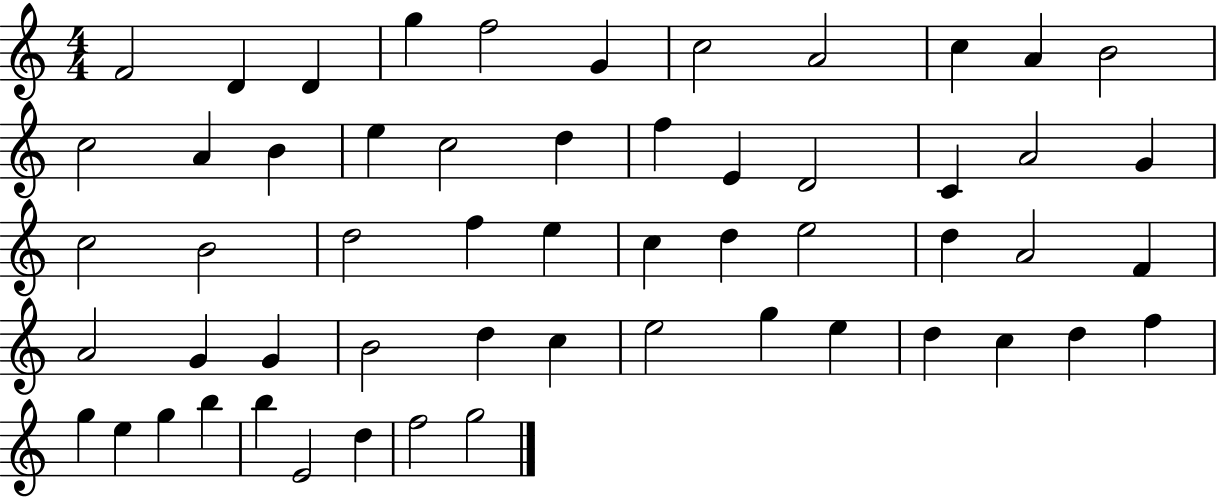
{
  \clef treble
  \numericTimeSignature
  \time 4/4
  \key c \major
  f'2 d'4 d'4 | g''4 f''2 g'4 | c''2 a'2 | c''4 a'4 b'2 | \break c''2 a'4 b'4 | e''4 c''2 d''4 | f''4 e'4 d'2 | c'4 a'2 g'4 | \break c''2 b'2 | d''2 f''4 e''4 | c''4 d''4 e''2 | d''4 a'2 f'4 | \break a'2 g'4 g'4 | b'2 d''4 c''4 | e''2 g''4 e''4 | d''4 c''4 d''4 f''4 | \break g''4 e''4 g''4 b''4 | b''4 e'2 d''4 | f''2 g''2 | \bar "|."
}